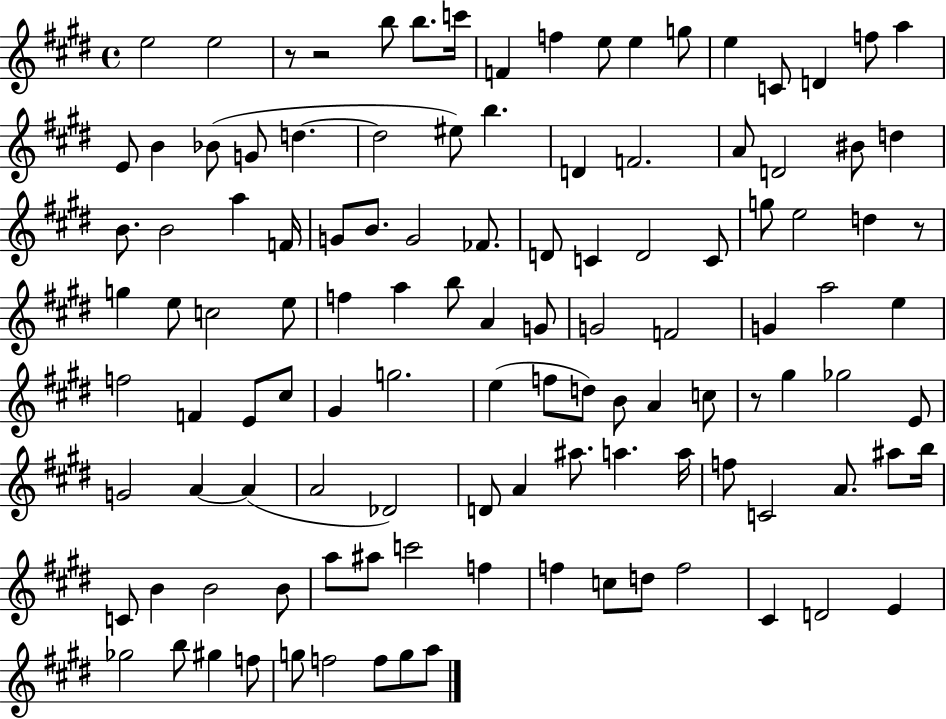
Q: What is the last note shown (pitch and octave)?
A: A5